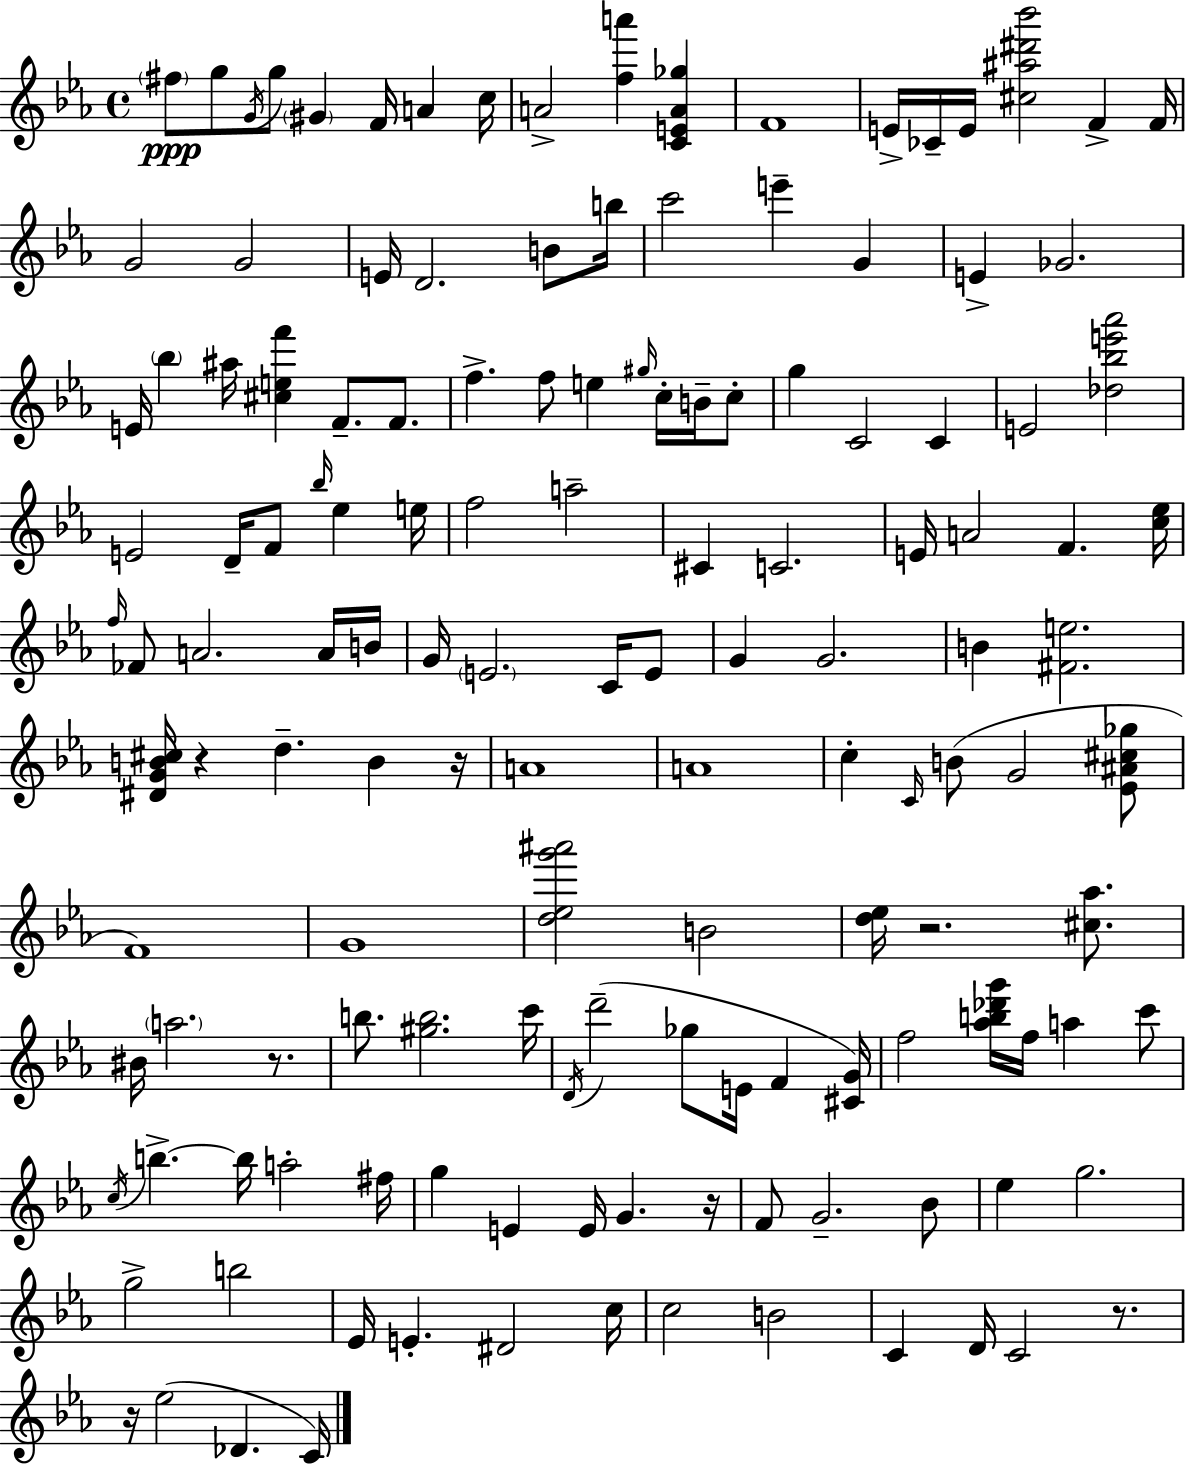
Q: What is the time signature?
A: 4/4